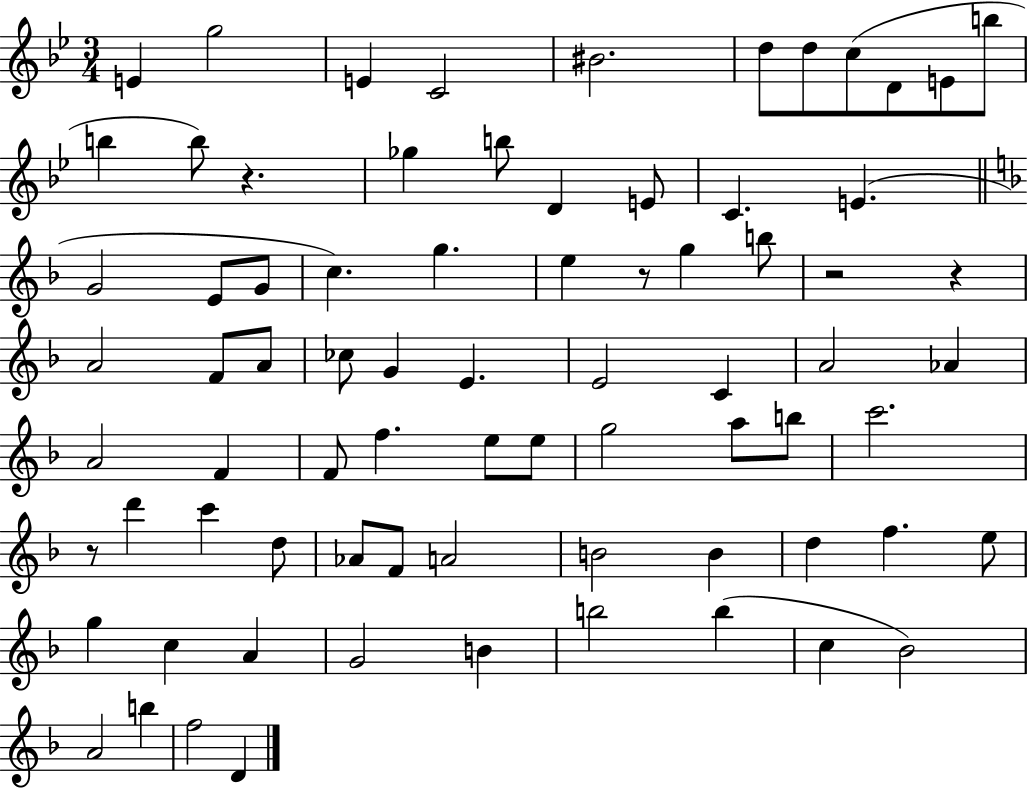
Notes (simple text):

E4/q G5/h E4/q C4/h B#4/h. D5/e D5/e C5/e D4/e E4/e B5/e B5/q B5/e R/q. Gb5/q B5/e D4/q E4/e C4/q. E4/q. G4/h E4/e G4/e C5/q. G5/q. E5/q R/e G5/q B5/e R/h R/q A4/h F4/e A4/e Cb5/e G4/q E4/q. E4/h C4/q A4/h Ab4/q A4/h F4/q F4/e F5/q. E5/e E5/e G5/h A5/e B5/e C6/h. R/e D6/q C6/q D5/e Ab4/e F4/e A4/h B4/h B4/q D5/q F5/q. E5/e G5/q C5/q A4/q G4/h B4/q B5/h B5/q C5/q Bb4/h A4/h B5/q F5/h D4/q